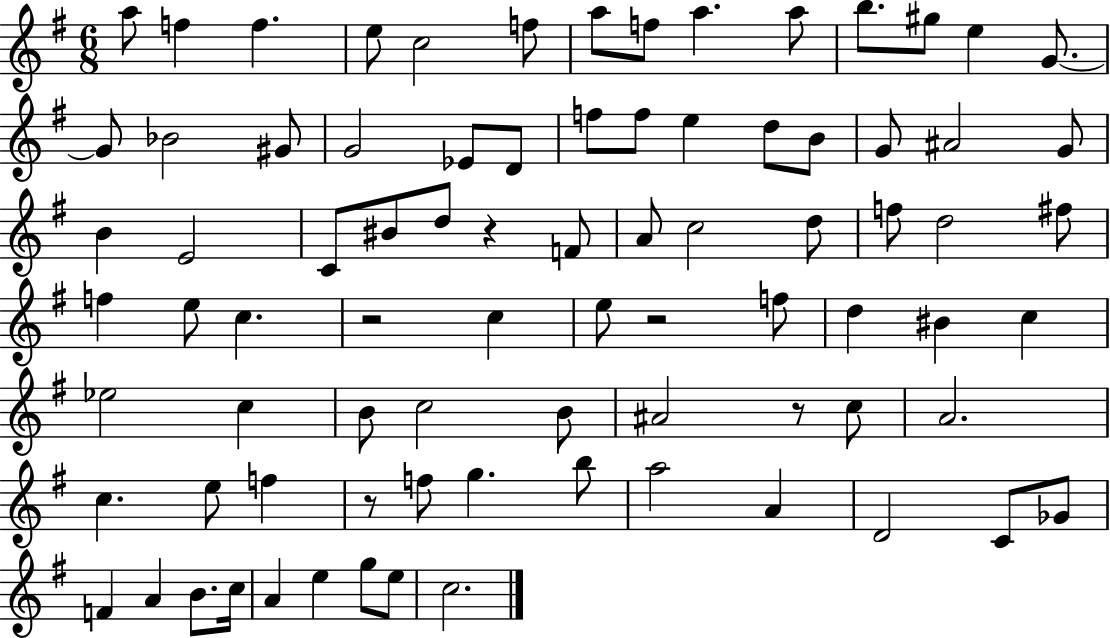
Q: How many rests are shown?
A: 5